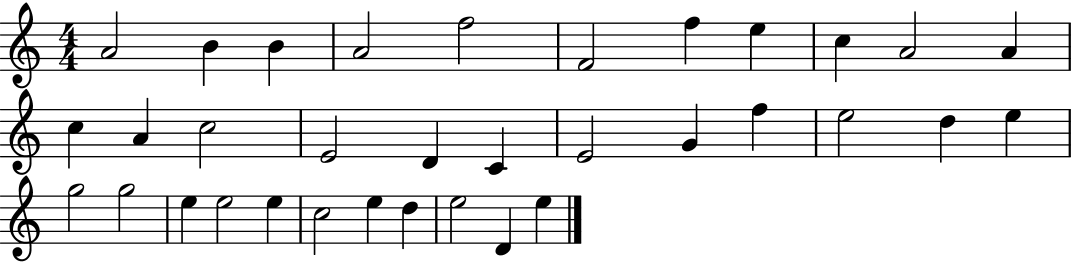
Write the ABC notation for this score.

X:1
T:
M:4/4
L:1/8
K:C
A4 B2 B2 | A4 f4 | F4 f2 e2 | c2 A4 A2 |
c2 A2 c4 | E4 D2 C2 | E4 G2 f2 | e4 d2 e2 |
g4 g4 | e2 e4 e2 | c4 e2 d2 | e4 D2 e2 |]